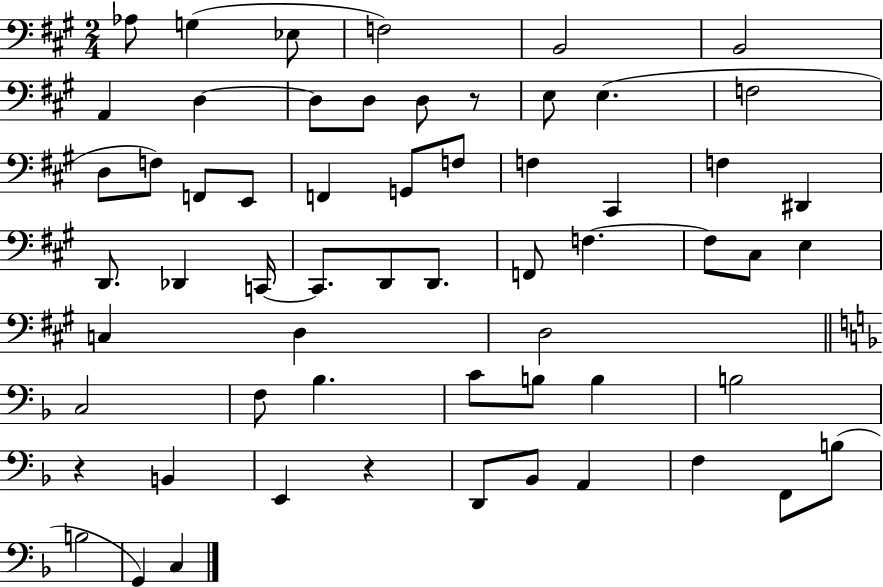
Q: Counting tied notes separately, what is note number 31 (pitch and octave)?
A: D2